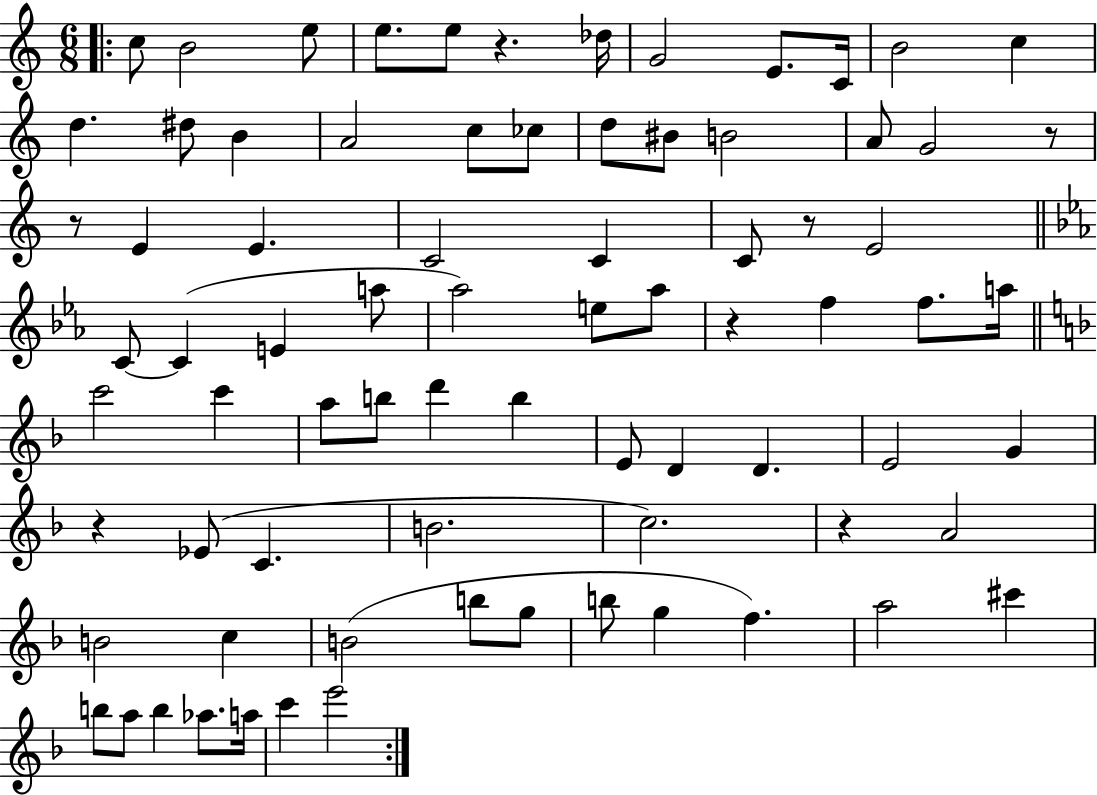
{
  \clef treble
  \numericTimeSignature
  \time 6/8
  \key c \major
  \repeat volta 2 { \bar ".|:" c''8 b'2 e''8 | e''8. e''8 r4. des''16 | g'2 e'8. c'16 | b'2 c''4 | \break d''4. dis''8 b'4 | a'2 c''8 ces''8 | d''8 bis'8 b'2 | a'8 g'2 r8 | \break r8 e'4 e'4. | c'2 c'4 | c'8 r8 e'2 | \bar "||" \break \key ees \major c'8~ c'4( e'4 a''8 | aes''2) e''8 aes''8 | r4 f''4 f''8. a''16 | \bar "||" \break \key f \major c'''2 c'''4 | a''8 b''8 d'''4 b''4 | e'8 d'4 d'4. | e'2 g'4 | \break r4 ees'8( c'4. | b'2. | c''2.) | r4 a'2 | \break b'2 c''4 | b'2( b''8 g''8 | b''8 g''4 f''4.) | a''2 cis'''4 | \break b''8 a''8 b''4 aes''8. a''16 | c'''4 e'''2 | }
}